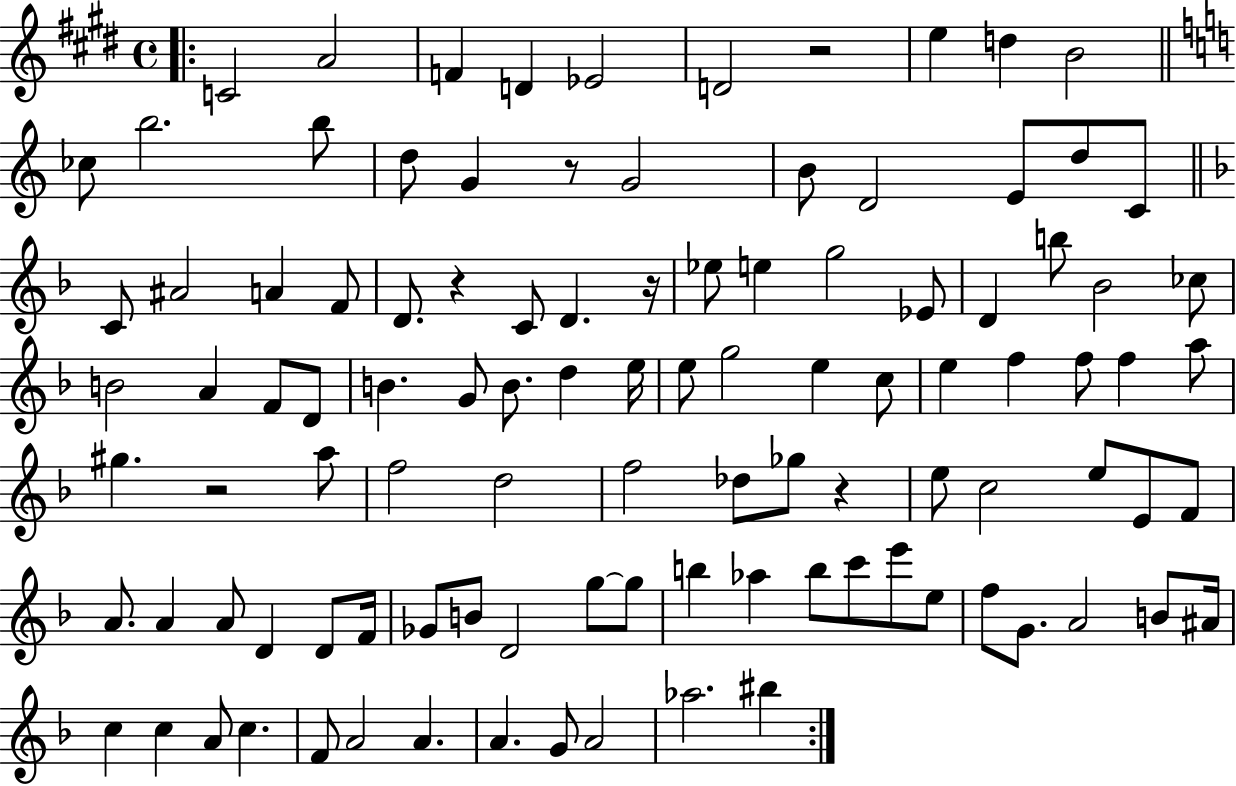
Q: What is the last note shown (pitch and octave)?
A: B#5